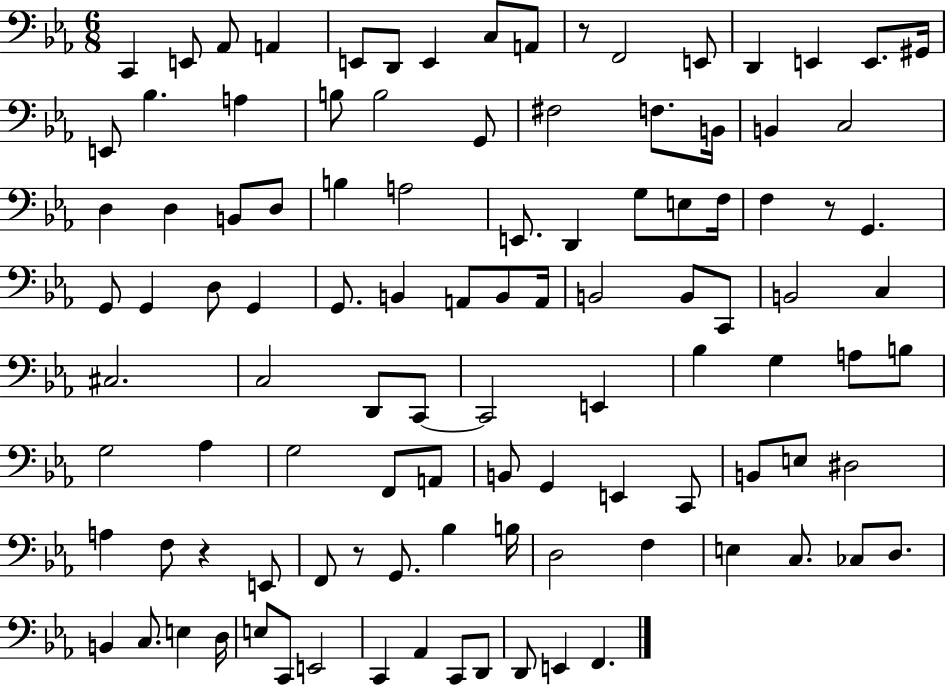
{
  \clef bass
  \numericTimeSignature
  \time 6/8
  \key ees \major
  c,4 e,8 aes,8 a,4 | e,8 d,8 e,4 c8 a,8 | r8 f,2 e,8 | d,4 e,4 e,8. gis,16 | \break e,8 bes4. a4 | b8 b2 g,8 | fis2 f8. b,16 | b,4 c2 | \break d4 d4 b,8 d8 | b4 a2 | e,8. d,4 g8 e8 f16 | f4 r8 g,4. | \break g,8 g,4 d8 g,4 | g,8. b,4 a,8 b,8 a,16 | b,2 b,8 c,8 | b,2 c4 | \break cis2. | c2 d,8 c,8~ | c,2 e,4 | bes4 g4 a8 b8 | \break g2 aes4 | g2 f,8 a,8 | b,8 g,4 e,4 c,8 | b,8 e8 dis2 | \break a4 f8 r4 e,8 | f,8 r8 g,8. bes4 b16 | d2 f4 | e4 c8. ces8 d8. | \break b,4 c8. e4 d16 | e8 c,8 e,2 | c,4 aes,4 c,8 d,8 | d,8 e,4 f,4. | \break \bar "|."
}